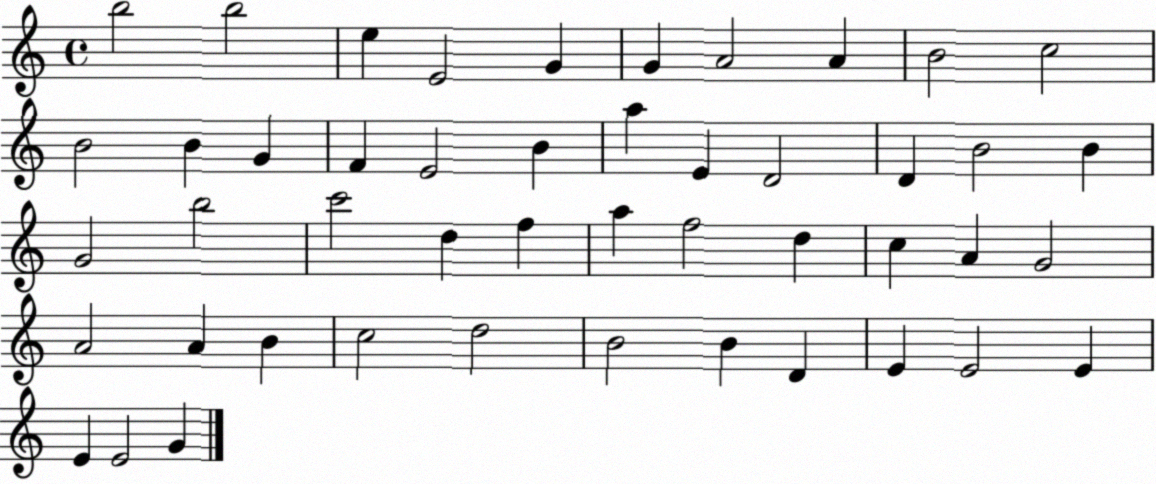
X:1
T:
M:C
L:1/8
K:C
b4 b4 | e2 E4 G2 | G2 A4 A2 | B4 c4 |
B4 B2 G2 | F2 E4 B2 | a2 E2 D4 | D2 B4 B2 |
G4 b4 | c'4 d2 f2 | a2 f4 d2 | c2 A2 G4 |
A4 A2 B2 | c4 d4 | B4 B2 D2 | E2 E4 E2 |
E2 E4 G2 |]